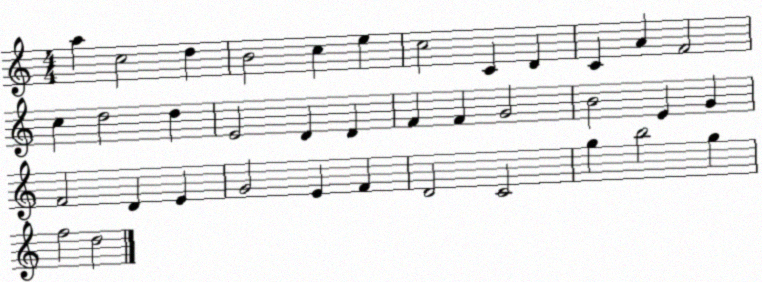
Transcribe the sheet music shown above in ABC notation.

X:1
T:
M:4/4
L:1/8
K:C
a2 c4 d2 | B4 c2 e2 | c4 C2 D2 | C2 A2 F4 |
c2 d4 d2 | E4 D2 D2 | F2 F2 G4 | B4 E2 G2 |
F4 D2 E2 | G4 E2 F2 | D4 C4 | g2 b4 g2 |
f4 d4 |]